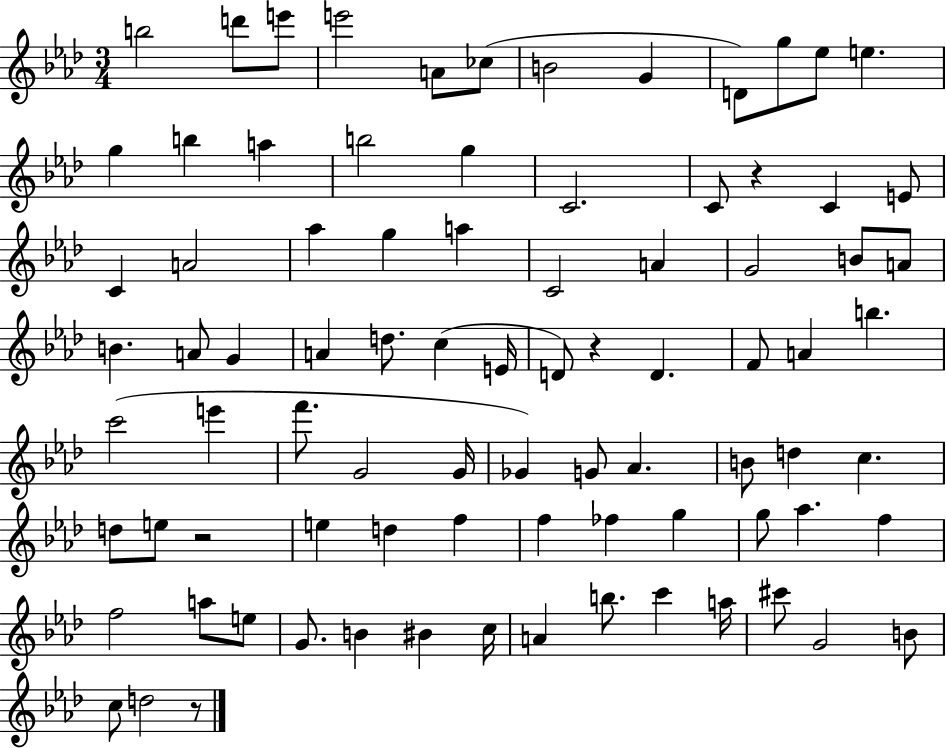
X:1
T:
M:3/4
L:1/8
K:Ab
=b4 =d' =e' | =e'4 =A (_c | =B4 G2 | =D) g e =e3 |
g2 =b2 =a2 | =b4 g2 | C6 | C z2 C2 =E |
C2 =A4 | a2 g2 =a2 | C4 =A2 | G4 =B =A |
=B3 =A G2 | =A2 =d3/2 (c2 =E/2 | =D) z2 =D3 | F =A2 =b3 |
(c'4 =e'2 | f'3/2 G4 G/2 | _G2) =G A3 | =B =d2 c3 |
=d =e z4 | =e2 =d2 f2 | f2 _f2 g2 | g a3 f2 |
f4 =a =e | G3/2 =B2 ^B2 c/2 | =A2 =b3/2 c'2 =a/2 | ^c' G4 =B |
c =d4 z |]